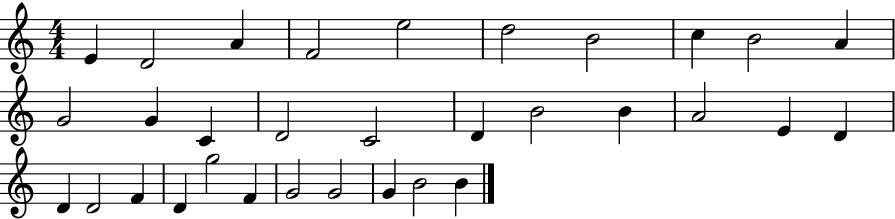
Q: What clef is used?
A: treble